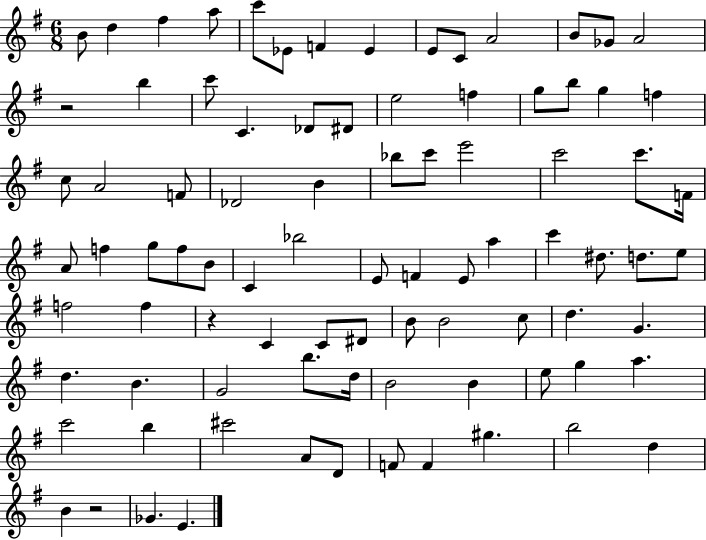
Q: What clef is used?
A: treble